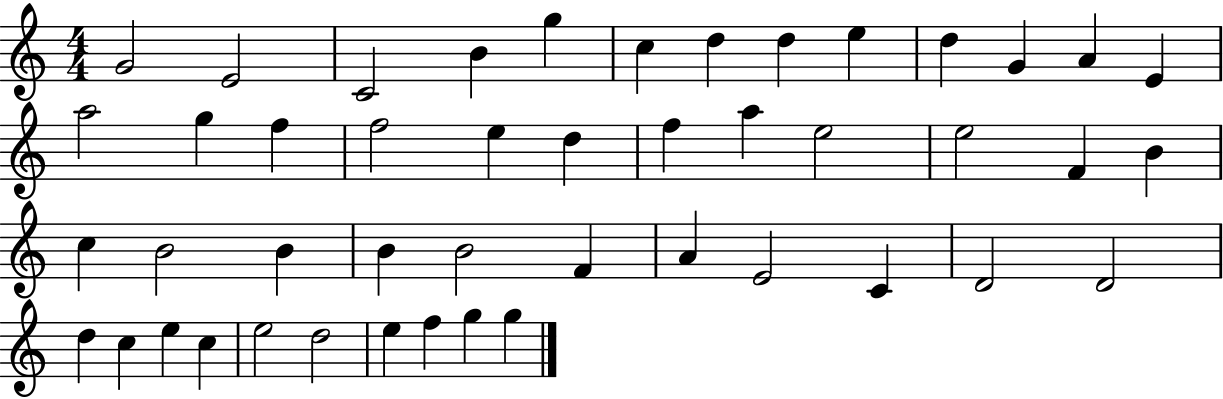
G4/h E4/h C4/h B4/q G5/q C5/q D5/q D5/q E5/q D5/q G4/q A4/q E4/q A5/h G5/q F5/q F5/h E5/q D5/q F5/q A5/q E5/h E5/h F4/q B4/q C5/q B4/h B4/q B4/q B4/h F4/q A4/q E4/h C4/q D4/h D4/h D5/q C5/q E5/q C5/q E5/h D5/h E5/q F5/q G5/q G5/q